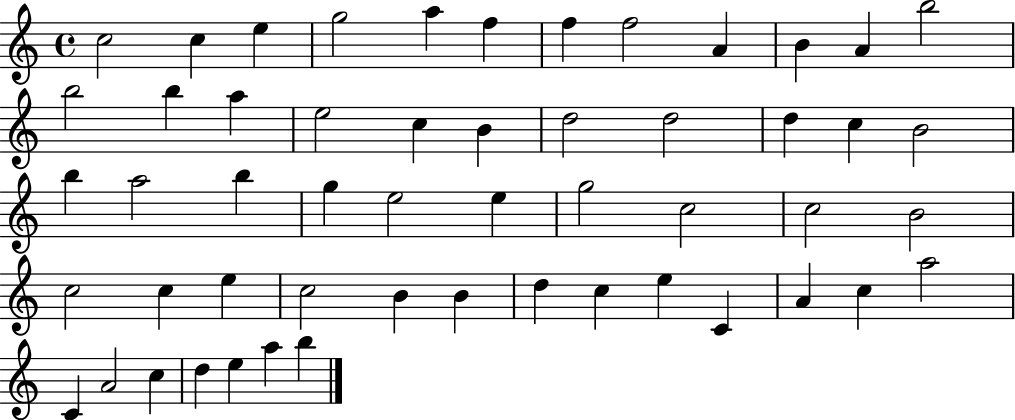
C5/h C5/q E5/q G5/h A5/q F5/q F5/q F5/h A4/q B4/q A4/q B5/h B5/h B5/q A5/q E5/h C5/q B4/q D5/h D5/h D5/q C5/q B4/h B5/q A5/h B5/q G5/q E5/h E5/q G5/h C5/h C5/h B4/h C5/h C5/q E5/q C5/h B4/q B4/q D5/q C5/q E5/q C4/q A4/q C5/q A5/h C4/q A4/h C5/q D5/q E5/q A5/q B5/q